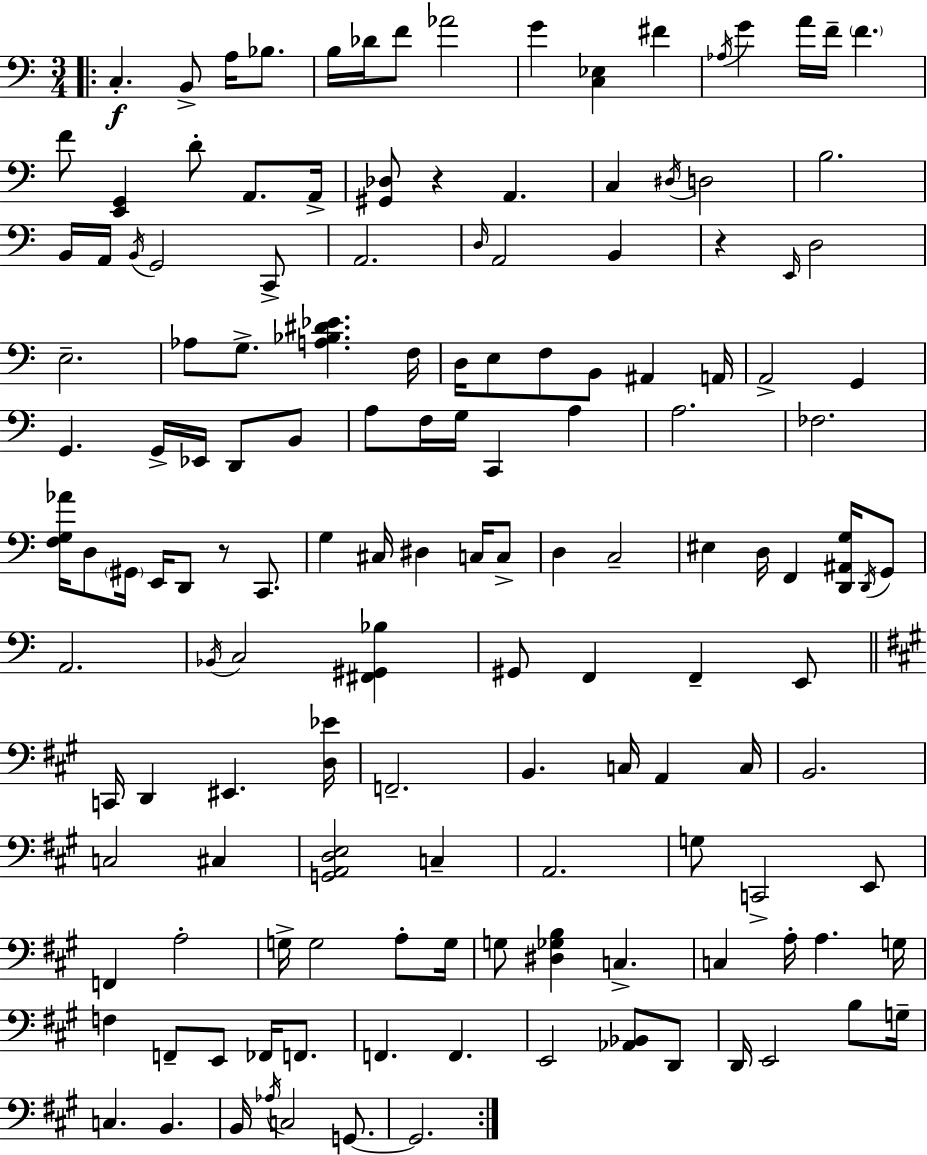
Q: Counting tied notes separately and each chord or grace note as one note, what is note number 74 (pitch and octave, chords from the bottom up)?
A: C3